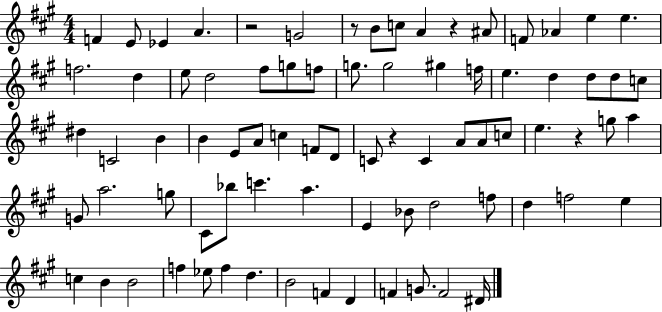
F4/q E4/e Eb4/q A4/q. R/h G4/h R/e B4/e C5/e A4/q R/q A#4/e F4/e Ab4/q E5/q E5/q. F5/h. D5/q E5/e D5/h F#5/e G5/e F5/e G5/e. G5/h G#5/q F5/s E5/q. D5/q D5/e D5/e C5/e D#5/q C4/h B4/q B4/q E4/e A4/e C5/q F4/e D4/e C4/e R/q C4/q A4/e A4/e C5/e E5/q. R/q G5/e A5/q G4/e A5/h. G5/e C#4/e Bb5/e C6/q. A5/q. E4/q Bb4/e D5/h F5/e D5/q F5/h E5/q C5/q B4/q B4/h F5/q Eb5/e F5/q D5/q. B4/h F4/q D4/q F4/q G4/e. F4/h D#4/s